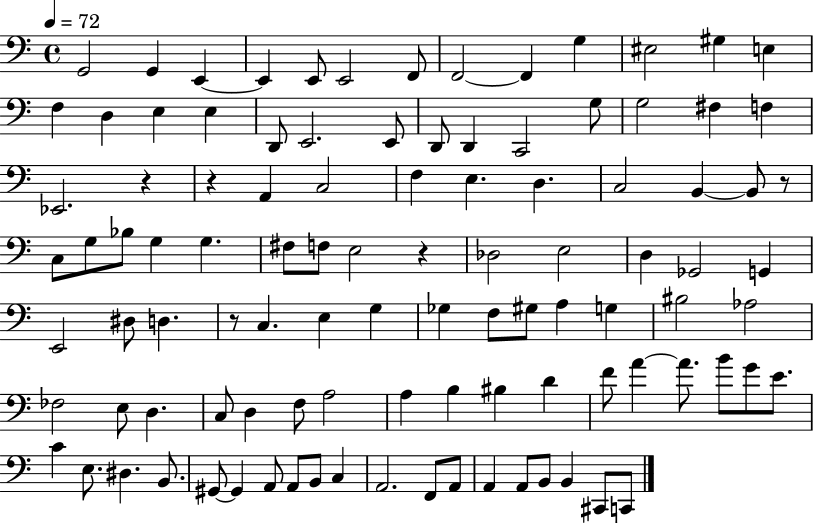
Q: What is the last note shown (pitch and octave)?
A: C2